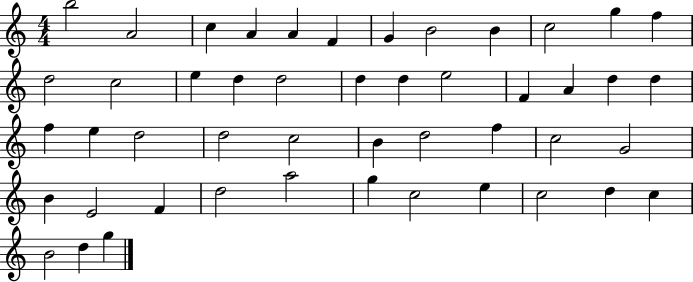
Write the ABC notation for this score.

X:1
T:
M:4/4
L:1/8
K:C
b4 A4 | c2 A2 A2 F2 | G2 B4 B2 | c4 g2 f2 |
d4 c4 | e2 d2 d4 | d2 d2 e4 | F2 A2 d2 d2 |
f2 e2 d4 | d4 c4 | B2 d4 f2 | c4 G4 |
B2 E4 F2 | d4 a4 | g2 c4 e2 | c4 d2 c2 |
B4 d2 g2 |]